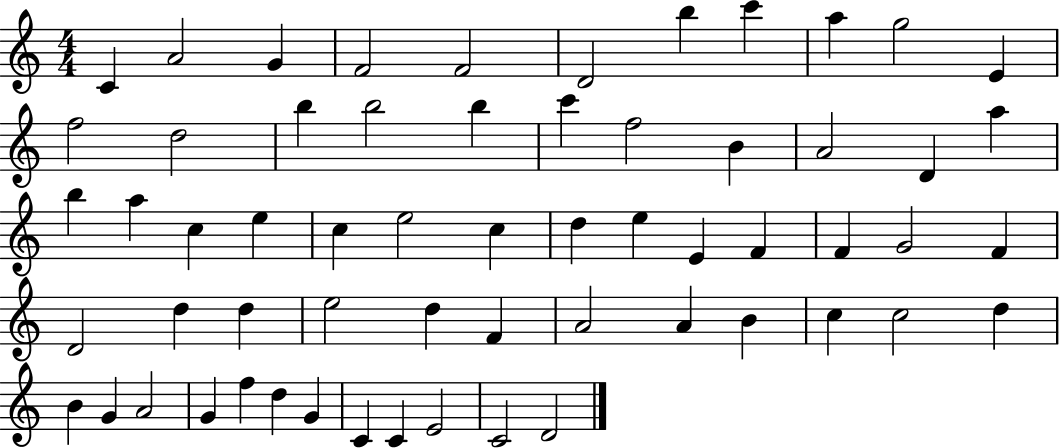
X:1
T:
M:4/4
L:1/8
K:C
C2 A4 G2 | F4 F4 | D4 b2 c'2 | a2 g4 E2 |
f4 d4 | b2 b4 b2 | c'2 f4 B2 | A4 D2 a2 |
b2 a2 c2 e2 | c2 e4 c2 | d2 e2 E2 F2 | F2 G4 F2 |
D4 d2 d2 | e4 d2 F2 | A4 A2 B2 | c2 c4 d2 |
B2 G2 A4 | G2 f2 d2 G2 | C2 C2 E4 | C4 D4 |]